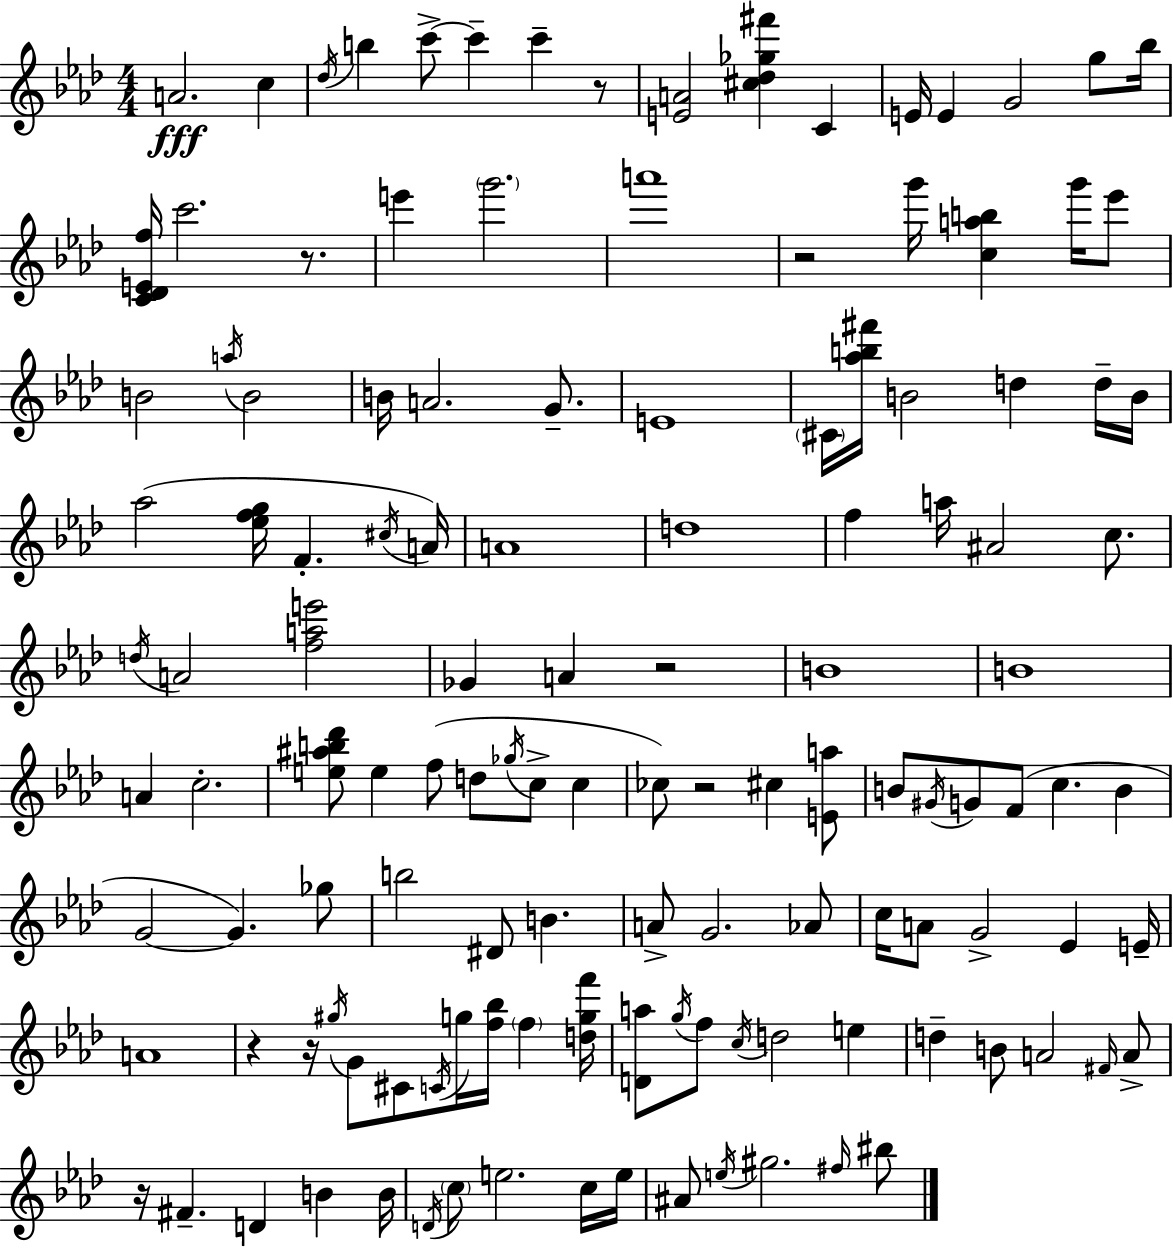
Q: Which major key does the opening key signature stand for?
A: Ab major